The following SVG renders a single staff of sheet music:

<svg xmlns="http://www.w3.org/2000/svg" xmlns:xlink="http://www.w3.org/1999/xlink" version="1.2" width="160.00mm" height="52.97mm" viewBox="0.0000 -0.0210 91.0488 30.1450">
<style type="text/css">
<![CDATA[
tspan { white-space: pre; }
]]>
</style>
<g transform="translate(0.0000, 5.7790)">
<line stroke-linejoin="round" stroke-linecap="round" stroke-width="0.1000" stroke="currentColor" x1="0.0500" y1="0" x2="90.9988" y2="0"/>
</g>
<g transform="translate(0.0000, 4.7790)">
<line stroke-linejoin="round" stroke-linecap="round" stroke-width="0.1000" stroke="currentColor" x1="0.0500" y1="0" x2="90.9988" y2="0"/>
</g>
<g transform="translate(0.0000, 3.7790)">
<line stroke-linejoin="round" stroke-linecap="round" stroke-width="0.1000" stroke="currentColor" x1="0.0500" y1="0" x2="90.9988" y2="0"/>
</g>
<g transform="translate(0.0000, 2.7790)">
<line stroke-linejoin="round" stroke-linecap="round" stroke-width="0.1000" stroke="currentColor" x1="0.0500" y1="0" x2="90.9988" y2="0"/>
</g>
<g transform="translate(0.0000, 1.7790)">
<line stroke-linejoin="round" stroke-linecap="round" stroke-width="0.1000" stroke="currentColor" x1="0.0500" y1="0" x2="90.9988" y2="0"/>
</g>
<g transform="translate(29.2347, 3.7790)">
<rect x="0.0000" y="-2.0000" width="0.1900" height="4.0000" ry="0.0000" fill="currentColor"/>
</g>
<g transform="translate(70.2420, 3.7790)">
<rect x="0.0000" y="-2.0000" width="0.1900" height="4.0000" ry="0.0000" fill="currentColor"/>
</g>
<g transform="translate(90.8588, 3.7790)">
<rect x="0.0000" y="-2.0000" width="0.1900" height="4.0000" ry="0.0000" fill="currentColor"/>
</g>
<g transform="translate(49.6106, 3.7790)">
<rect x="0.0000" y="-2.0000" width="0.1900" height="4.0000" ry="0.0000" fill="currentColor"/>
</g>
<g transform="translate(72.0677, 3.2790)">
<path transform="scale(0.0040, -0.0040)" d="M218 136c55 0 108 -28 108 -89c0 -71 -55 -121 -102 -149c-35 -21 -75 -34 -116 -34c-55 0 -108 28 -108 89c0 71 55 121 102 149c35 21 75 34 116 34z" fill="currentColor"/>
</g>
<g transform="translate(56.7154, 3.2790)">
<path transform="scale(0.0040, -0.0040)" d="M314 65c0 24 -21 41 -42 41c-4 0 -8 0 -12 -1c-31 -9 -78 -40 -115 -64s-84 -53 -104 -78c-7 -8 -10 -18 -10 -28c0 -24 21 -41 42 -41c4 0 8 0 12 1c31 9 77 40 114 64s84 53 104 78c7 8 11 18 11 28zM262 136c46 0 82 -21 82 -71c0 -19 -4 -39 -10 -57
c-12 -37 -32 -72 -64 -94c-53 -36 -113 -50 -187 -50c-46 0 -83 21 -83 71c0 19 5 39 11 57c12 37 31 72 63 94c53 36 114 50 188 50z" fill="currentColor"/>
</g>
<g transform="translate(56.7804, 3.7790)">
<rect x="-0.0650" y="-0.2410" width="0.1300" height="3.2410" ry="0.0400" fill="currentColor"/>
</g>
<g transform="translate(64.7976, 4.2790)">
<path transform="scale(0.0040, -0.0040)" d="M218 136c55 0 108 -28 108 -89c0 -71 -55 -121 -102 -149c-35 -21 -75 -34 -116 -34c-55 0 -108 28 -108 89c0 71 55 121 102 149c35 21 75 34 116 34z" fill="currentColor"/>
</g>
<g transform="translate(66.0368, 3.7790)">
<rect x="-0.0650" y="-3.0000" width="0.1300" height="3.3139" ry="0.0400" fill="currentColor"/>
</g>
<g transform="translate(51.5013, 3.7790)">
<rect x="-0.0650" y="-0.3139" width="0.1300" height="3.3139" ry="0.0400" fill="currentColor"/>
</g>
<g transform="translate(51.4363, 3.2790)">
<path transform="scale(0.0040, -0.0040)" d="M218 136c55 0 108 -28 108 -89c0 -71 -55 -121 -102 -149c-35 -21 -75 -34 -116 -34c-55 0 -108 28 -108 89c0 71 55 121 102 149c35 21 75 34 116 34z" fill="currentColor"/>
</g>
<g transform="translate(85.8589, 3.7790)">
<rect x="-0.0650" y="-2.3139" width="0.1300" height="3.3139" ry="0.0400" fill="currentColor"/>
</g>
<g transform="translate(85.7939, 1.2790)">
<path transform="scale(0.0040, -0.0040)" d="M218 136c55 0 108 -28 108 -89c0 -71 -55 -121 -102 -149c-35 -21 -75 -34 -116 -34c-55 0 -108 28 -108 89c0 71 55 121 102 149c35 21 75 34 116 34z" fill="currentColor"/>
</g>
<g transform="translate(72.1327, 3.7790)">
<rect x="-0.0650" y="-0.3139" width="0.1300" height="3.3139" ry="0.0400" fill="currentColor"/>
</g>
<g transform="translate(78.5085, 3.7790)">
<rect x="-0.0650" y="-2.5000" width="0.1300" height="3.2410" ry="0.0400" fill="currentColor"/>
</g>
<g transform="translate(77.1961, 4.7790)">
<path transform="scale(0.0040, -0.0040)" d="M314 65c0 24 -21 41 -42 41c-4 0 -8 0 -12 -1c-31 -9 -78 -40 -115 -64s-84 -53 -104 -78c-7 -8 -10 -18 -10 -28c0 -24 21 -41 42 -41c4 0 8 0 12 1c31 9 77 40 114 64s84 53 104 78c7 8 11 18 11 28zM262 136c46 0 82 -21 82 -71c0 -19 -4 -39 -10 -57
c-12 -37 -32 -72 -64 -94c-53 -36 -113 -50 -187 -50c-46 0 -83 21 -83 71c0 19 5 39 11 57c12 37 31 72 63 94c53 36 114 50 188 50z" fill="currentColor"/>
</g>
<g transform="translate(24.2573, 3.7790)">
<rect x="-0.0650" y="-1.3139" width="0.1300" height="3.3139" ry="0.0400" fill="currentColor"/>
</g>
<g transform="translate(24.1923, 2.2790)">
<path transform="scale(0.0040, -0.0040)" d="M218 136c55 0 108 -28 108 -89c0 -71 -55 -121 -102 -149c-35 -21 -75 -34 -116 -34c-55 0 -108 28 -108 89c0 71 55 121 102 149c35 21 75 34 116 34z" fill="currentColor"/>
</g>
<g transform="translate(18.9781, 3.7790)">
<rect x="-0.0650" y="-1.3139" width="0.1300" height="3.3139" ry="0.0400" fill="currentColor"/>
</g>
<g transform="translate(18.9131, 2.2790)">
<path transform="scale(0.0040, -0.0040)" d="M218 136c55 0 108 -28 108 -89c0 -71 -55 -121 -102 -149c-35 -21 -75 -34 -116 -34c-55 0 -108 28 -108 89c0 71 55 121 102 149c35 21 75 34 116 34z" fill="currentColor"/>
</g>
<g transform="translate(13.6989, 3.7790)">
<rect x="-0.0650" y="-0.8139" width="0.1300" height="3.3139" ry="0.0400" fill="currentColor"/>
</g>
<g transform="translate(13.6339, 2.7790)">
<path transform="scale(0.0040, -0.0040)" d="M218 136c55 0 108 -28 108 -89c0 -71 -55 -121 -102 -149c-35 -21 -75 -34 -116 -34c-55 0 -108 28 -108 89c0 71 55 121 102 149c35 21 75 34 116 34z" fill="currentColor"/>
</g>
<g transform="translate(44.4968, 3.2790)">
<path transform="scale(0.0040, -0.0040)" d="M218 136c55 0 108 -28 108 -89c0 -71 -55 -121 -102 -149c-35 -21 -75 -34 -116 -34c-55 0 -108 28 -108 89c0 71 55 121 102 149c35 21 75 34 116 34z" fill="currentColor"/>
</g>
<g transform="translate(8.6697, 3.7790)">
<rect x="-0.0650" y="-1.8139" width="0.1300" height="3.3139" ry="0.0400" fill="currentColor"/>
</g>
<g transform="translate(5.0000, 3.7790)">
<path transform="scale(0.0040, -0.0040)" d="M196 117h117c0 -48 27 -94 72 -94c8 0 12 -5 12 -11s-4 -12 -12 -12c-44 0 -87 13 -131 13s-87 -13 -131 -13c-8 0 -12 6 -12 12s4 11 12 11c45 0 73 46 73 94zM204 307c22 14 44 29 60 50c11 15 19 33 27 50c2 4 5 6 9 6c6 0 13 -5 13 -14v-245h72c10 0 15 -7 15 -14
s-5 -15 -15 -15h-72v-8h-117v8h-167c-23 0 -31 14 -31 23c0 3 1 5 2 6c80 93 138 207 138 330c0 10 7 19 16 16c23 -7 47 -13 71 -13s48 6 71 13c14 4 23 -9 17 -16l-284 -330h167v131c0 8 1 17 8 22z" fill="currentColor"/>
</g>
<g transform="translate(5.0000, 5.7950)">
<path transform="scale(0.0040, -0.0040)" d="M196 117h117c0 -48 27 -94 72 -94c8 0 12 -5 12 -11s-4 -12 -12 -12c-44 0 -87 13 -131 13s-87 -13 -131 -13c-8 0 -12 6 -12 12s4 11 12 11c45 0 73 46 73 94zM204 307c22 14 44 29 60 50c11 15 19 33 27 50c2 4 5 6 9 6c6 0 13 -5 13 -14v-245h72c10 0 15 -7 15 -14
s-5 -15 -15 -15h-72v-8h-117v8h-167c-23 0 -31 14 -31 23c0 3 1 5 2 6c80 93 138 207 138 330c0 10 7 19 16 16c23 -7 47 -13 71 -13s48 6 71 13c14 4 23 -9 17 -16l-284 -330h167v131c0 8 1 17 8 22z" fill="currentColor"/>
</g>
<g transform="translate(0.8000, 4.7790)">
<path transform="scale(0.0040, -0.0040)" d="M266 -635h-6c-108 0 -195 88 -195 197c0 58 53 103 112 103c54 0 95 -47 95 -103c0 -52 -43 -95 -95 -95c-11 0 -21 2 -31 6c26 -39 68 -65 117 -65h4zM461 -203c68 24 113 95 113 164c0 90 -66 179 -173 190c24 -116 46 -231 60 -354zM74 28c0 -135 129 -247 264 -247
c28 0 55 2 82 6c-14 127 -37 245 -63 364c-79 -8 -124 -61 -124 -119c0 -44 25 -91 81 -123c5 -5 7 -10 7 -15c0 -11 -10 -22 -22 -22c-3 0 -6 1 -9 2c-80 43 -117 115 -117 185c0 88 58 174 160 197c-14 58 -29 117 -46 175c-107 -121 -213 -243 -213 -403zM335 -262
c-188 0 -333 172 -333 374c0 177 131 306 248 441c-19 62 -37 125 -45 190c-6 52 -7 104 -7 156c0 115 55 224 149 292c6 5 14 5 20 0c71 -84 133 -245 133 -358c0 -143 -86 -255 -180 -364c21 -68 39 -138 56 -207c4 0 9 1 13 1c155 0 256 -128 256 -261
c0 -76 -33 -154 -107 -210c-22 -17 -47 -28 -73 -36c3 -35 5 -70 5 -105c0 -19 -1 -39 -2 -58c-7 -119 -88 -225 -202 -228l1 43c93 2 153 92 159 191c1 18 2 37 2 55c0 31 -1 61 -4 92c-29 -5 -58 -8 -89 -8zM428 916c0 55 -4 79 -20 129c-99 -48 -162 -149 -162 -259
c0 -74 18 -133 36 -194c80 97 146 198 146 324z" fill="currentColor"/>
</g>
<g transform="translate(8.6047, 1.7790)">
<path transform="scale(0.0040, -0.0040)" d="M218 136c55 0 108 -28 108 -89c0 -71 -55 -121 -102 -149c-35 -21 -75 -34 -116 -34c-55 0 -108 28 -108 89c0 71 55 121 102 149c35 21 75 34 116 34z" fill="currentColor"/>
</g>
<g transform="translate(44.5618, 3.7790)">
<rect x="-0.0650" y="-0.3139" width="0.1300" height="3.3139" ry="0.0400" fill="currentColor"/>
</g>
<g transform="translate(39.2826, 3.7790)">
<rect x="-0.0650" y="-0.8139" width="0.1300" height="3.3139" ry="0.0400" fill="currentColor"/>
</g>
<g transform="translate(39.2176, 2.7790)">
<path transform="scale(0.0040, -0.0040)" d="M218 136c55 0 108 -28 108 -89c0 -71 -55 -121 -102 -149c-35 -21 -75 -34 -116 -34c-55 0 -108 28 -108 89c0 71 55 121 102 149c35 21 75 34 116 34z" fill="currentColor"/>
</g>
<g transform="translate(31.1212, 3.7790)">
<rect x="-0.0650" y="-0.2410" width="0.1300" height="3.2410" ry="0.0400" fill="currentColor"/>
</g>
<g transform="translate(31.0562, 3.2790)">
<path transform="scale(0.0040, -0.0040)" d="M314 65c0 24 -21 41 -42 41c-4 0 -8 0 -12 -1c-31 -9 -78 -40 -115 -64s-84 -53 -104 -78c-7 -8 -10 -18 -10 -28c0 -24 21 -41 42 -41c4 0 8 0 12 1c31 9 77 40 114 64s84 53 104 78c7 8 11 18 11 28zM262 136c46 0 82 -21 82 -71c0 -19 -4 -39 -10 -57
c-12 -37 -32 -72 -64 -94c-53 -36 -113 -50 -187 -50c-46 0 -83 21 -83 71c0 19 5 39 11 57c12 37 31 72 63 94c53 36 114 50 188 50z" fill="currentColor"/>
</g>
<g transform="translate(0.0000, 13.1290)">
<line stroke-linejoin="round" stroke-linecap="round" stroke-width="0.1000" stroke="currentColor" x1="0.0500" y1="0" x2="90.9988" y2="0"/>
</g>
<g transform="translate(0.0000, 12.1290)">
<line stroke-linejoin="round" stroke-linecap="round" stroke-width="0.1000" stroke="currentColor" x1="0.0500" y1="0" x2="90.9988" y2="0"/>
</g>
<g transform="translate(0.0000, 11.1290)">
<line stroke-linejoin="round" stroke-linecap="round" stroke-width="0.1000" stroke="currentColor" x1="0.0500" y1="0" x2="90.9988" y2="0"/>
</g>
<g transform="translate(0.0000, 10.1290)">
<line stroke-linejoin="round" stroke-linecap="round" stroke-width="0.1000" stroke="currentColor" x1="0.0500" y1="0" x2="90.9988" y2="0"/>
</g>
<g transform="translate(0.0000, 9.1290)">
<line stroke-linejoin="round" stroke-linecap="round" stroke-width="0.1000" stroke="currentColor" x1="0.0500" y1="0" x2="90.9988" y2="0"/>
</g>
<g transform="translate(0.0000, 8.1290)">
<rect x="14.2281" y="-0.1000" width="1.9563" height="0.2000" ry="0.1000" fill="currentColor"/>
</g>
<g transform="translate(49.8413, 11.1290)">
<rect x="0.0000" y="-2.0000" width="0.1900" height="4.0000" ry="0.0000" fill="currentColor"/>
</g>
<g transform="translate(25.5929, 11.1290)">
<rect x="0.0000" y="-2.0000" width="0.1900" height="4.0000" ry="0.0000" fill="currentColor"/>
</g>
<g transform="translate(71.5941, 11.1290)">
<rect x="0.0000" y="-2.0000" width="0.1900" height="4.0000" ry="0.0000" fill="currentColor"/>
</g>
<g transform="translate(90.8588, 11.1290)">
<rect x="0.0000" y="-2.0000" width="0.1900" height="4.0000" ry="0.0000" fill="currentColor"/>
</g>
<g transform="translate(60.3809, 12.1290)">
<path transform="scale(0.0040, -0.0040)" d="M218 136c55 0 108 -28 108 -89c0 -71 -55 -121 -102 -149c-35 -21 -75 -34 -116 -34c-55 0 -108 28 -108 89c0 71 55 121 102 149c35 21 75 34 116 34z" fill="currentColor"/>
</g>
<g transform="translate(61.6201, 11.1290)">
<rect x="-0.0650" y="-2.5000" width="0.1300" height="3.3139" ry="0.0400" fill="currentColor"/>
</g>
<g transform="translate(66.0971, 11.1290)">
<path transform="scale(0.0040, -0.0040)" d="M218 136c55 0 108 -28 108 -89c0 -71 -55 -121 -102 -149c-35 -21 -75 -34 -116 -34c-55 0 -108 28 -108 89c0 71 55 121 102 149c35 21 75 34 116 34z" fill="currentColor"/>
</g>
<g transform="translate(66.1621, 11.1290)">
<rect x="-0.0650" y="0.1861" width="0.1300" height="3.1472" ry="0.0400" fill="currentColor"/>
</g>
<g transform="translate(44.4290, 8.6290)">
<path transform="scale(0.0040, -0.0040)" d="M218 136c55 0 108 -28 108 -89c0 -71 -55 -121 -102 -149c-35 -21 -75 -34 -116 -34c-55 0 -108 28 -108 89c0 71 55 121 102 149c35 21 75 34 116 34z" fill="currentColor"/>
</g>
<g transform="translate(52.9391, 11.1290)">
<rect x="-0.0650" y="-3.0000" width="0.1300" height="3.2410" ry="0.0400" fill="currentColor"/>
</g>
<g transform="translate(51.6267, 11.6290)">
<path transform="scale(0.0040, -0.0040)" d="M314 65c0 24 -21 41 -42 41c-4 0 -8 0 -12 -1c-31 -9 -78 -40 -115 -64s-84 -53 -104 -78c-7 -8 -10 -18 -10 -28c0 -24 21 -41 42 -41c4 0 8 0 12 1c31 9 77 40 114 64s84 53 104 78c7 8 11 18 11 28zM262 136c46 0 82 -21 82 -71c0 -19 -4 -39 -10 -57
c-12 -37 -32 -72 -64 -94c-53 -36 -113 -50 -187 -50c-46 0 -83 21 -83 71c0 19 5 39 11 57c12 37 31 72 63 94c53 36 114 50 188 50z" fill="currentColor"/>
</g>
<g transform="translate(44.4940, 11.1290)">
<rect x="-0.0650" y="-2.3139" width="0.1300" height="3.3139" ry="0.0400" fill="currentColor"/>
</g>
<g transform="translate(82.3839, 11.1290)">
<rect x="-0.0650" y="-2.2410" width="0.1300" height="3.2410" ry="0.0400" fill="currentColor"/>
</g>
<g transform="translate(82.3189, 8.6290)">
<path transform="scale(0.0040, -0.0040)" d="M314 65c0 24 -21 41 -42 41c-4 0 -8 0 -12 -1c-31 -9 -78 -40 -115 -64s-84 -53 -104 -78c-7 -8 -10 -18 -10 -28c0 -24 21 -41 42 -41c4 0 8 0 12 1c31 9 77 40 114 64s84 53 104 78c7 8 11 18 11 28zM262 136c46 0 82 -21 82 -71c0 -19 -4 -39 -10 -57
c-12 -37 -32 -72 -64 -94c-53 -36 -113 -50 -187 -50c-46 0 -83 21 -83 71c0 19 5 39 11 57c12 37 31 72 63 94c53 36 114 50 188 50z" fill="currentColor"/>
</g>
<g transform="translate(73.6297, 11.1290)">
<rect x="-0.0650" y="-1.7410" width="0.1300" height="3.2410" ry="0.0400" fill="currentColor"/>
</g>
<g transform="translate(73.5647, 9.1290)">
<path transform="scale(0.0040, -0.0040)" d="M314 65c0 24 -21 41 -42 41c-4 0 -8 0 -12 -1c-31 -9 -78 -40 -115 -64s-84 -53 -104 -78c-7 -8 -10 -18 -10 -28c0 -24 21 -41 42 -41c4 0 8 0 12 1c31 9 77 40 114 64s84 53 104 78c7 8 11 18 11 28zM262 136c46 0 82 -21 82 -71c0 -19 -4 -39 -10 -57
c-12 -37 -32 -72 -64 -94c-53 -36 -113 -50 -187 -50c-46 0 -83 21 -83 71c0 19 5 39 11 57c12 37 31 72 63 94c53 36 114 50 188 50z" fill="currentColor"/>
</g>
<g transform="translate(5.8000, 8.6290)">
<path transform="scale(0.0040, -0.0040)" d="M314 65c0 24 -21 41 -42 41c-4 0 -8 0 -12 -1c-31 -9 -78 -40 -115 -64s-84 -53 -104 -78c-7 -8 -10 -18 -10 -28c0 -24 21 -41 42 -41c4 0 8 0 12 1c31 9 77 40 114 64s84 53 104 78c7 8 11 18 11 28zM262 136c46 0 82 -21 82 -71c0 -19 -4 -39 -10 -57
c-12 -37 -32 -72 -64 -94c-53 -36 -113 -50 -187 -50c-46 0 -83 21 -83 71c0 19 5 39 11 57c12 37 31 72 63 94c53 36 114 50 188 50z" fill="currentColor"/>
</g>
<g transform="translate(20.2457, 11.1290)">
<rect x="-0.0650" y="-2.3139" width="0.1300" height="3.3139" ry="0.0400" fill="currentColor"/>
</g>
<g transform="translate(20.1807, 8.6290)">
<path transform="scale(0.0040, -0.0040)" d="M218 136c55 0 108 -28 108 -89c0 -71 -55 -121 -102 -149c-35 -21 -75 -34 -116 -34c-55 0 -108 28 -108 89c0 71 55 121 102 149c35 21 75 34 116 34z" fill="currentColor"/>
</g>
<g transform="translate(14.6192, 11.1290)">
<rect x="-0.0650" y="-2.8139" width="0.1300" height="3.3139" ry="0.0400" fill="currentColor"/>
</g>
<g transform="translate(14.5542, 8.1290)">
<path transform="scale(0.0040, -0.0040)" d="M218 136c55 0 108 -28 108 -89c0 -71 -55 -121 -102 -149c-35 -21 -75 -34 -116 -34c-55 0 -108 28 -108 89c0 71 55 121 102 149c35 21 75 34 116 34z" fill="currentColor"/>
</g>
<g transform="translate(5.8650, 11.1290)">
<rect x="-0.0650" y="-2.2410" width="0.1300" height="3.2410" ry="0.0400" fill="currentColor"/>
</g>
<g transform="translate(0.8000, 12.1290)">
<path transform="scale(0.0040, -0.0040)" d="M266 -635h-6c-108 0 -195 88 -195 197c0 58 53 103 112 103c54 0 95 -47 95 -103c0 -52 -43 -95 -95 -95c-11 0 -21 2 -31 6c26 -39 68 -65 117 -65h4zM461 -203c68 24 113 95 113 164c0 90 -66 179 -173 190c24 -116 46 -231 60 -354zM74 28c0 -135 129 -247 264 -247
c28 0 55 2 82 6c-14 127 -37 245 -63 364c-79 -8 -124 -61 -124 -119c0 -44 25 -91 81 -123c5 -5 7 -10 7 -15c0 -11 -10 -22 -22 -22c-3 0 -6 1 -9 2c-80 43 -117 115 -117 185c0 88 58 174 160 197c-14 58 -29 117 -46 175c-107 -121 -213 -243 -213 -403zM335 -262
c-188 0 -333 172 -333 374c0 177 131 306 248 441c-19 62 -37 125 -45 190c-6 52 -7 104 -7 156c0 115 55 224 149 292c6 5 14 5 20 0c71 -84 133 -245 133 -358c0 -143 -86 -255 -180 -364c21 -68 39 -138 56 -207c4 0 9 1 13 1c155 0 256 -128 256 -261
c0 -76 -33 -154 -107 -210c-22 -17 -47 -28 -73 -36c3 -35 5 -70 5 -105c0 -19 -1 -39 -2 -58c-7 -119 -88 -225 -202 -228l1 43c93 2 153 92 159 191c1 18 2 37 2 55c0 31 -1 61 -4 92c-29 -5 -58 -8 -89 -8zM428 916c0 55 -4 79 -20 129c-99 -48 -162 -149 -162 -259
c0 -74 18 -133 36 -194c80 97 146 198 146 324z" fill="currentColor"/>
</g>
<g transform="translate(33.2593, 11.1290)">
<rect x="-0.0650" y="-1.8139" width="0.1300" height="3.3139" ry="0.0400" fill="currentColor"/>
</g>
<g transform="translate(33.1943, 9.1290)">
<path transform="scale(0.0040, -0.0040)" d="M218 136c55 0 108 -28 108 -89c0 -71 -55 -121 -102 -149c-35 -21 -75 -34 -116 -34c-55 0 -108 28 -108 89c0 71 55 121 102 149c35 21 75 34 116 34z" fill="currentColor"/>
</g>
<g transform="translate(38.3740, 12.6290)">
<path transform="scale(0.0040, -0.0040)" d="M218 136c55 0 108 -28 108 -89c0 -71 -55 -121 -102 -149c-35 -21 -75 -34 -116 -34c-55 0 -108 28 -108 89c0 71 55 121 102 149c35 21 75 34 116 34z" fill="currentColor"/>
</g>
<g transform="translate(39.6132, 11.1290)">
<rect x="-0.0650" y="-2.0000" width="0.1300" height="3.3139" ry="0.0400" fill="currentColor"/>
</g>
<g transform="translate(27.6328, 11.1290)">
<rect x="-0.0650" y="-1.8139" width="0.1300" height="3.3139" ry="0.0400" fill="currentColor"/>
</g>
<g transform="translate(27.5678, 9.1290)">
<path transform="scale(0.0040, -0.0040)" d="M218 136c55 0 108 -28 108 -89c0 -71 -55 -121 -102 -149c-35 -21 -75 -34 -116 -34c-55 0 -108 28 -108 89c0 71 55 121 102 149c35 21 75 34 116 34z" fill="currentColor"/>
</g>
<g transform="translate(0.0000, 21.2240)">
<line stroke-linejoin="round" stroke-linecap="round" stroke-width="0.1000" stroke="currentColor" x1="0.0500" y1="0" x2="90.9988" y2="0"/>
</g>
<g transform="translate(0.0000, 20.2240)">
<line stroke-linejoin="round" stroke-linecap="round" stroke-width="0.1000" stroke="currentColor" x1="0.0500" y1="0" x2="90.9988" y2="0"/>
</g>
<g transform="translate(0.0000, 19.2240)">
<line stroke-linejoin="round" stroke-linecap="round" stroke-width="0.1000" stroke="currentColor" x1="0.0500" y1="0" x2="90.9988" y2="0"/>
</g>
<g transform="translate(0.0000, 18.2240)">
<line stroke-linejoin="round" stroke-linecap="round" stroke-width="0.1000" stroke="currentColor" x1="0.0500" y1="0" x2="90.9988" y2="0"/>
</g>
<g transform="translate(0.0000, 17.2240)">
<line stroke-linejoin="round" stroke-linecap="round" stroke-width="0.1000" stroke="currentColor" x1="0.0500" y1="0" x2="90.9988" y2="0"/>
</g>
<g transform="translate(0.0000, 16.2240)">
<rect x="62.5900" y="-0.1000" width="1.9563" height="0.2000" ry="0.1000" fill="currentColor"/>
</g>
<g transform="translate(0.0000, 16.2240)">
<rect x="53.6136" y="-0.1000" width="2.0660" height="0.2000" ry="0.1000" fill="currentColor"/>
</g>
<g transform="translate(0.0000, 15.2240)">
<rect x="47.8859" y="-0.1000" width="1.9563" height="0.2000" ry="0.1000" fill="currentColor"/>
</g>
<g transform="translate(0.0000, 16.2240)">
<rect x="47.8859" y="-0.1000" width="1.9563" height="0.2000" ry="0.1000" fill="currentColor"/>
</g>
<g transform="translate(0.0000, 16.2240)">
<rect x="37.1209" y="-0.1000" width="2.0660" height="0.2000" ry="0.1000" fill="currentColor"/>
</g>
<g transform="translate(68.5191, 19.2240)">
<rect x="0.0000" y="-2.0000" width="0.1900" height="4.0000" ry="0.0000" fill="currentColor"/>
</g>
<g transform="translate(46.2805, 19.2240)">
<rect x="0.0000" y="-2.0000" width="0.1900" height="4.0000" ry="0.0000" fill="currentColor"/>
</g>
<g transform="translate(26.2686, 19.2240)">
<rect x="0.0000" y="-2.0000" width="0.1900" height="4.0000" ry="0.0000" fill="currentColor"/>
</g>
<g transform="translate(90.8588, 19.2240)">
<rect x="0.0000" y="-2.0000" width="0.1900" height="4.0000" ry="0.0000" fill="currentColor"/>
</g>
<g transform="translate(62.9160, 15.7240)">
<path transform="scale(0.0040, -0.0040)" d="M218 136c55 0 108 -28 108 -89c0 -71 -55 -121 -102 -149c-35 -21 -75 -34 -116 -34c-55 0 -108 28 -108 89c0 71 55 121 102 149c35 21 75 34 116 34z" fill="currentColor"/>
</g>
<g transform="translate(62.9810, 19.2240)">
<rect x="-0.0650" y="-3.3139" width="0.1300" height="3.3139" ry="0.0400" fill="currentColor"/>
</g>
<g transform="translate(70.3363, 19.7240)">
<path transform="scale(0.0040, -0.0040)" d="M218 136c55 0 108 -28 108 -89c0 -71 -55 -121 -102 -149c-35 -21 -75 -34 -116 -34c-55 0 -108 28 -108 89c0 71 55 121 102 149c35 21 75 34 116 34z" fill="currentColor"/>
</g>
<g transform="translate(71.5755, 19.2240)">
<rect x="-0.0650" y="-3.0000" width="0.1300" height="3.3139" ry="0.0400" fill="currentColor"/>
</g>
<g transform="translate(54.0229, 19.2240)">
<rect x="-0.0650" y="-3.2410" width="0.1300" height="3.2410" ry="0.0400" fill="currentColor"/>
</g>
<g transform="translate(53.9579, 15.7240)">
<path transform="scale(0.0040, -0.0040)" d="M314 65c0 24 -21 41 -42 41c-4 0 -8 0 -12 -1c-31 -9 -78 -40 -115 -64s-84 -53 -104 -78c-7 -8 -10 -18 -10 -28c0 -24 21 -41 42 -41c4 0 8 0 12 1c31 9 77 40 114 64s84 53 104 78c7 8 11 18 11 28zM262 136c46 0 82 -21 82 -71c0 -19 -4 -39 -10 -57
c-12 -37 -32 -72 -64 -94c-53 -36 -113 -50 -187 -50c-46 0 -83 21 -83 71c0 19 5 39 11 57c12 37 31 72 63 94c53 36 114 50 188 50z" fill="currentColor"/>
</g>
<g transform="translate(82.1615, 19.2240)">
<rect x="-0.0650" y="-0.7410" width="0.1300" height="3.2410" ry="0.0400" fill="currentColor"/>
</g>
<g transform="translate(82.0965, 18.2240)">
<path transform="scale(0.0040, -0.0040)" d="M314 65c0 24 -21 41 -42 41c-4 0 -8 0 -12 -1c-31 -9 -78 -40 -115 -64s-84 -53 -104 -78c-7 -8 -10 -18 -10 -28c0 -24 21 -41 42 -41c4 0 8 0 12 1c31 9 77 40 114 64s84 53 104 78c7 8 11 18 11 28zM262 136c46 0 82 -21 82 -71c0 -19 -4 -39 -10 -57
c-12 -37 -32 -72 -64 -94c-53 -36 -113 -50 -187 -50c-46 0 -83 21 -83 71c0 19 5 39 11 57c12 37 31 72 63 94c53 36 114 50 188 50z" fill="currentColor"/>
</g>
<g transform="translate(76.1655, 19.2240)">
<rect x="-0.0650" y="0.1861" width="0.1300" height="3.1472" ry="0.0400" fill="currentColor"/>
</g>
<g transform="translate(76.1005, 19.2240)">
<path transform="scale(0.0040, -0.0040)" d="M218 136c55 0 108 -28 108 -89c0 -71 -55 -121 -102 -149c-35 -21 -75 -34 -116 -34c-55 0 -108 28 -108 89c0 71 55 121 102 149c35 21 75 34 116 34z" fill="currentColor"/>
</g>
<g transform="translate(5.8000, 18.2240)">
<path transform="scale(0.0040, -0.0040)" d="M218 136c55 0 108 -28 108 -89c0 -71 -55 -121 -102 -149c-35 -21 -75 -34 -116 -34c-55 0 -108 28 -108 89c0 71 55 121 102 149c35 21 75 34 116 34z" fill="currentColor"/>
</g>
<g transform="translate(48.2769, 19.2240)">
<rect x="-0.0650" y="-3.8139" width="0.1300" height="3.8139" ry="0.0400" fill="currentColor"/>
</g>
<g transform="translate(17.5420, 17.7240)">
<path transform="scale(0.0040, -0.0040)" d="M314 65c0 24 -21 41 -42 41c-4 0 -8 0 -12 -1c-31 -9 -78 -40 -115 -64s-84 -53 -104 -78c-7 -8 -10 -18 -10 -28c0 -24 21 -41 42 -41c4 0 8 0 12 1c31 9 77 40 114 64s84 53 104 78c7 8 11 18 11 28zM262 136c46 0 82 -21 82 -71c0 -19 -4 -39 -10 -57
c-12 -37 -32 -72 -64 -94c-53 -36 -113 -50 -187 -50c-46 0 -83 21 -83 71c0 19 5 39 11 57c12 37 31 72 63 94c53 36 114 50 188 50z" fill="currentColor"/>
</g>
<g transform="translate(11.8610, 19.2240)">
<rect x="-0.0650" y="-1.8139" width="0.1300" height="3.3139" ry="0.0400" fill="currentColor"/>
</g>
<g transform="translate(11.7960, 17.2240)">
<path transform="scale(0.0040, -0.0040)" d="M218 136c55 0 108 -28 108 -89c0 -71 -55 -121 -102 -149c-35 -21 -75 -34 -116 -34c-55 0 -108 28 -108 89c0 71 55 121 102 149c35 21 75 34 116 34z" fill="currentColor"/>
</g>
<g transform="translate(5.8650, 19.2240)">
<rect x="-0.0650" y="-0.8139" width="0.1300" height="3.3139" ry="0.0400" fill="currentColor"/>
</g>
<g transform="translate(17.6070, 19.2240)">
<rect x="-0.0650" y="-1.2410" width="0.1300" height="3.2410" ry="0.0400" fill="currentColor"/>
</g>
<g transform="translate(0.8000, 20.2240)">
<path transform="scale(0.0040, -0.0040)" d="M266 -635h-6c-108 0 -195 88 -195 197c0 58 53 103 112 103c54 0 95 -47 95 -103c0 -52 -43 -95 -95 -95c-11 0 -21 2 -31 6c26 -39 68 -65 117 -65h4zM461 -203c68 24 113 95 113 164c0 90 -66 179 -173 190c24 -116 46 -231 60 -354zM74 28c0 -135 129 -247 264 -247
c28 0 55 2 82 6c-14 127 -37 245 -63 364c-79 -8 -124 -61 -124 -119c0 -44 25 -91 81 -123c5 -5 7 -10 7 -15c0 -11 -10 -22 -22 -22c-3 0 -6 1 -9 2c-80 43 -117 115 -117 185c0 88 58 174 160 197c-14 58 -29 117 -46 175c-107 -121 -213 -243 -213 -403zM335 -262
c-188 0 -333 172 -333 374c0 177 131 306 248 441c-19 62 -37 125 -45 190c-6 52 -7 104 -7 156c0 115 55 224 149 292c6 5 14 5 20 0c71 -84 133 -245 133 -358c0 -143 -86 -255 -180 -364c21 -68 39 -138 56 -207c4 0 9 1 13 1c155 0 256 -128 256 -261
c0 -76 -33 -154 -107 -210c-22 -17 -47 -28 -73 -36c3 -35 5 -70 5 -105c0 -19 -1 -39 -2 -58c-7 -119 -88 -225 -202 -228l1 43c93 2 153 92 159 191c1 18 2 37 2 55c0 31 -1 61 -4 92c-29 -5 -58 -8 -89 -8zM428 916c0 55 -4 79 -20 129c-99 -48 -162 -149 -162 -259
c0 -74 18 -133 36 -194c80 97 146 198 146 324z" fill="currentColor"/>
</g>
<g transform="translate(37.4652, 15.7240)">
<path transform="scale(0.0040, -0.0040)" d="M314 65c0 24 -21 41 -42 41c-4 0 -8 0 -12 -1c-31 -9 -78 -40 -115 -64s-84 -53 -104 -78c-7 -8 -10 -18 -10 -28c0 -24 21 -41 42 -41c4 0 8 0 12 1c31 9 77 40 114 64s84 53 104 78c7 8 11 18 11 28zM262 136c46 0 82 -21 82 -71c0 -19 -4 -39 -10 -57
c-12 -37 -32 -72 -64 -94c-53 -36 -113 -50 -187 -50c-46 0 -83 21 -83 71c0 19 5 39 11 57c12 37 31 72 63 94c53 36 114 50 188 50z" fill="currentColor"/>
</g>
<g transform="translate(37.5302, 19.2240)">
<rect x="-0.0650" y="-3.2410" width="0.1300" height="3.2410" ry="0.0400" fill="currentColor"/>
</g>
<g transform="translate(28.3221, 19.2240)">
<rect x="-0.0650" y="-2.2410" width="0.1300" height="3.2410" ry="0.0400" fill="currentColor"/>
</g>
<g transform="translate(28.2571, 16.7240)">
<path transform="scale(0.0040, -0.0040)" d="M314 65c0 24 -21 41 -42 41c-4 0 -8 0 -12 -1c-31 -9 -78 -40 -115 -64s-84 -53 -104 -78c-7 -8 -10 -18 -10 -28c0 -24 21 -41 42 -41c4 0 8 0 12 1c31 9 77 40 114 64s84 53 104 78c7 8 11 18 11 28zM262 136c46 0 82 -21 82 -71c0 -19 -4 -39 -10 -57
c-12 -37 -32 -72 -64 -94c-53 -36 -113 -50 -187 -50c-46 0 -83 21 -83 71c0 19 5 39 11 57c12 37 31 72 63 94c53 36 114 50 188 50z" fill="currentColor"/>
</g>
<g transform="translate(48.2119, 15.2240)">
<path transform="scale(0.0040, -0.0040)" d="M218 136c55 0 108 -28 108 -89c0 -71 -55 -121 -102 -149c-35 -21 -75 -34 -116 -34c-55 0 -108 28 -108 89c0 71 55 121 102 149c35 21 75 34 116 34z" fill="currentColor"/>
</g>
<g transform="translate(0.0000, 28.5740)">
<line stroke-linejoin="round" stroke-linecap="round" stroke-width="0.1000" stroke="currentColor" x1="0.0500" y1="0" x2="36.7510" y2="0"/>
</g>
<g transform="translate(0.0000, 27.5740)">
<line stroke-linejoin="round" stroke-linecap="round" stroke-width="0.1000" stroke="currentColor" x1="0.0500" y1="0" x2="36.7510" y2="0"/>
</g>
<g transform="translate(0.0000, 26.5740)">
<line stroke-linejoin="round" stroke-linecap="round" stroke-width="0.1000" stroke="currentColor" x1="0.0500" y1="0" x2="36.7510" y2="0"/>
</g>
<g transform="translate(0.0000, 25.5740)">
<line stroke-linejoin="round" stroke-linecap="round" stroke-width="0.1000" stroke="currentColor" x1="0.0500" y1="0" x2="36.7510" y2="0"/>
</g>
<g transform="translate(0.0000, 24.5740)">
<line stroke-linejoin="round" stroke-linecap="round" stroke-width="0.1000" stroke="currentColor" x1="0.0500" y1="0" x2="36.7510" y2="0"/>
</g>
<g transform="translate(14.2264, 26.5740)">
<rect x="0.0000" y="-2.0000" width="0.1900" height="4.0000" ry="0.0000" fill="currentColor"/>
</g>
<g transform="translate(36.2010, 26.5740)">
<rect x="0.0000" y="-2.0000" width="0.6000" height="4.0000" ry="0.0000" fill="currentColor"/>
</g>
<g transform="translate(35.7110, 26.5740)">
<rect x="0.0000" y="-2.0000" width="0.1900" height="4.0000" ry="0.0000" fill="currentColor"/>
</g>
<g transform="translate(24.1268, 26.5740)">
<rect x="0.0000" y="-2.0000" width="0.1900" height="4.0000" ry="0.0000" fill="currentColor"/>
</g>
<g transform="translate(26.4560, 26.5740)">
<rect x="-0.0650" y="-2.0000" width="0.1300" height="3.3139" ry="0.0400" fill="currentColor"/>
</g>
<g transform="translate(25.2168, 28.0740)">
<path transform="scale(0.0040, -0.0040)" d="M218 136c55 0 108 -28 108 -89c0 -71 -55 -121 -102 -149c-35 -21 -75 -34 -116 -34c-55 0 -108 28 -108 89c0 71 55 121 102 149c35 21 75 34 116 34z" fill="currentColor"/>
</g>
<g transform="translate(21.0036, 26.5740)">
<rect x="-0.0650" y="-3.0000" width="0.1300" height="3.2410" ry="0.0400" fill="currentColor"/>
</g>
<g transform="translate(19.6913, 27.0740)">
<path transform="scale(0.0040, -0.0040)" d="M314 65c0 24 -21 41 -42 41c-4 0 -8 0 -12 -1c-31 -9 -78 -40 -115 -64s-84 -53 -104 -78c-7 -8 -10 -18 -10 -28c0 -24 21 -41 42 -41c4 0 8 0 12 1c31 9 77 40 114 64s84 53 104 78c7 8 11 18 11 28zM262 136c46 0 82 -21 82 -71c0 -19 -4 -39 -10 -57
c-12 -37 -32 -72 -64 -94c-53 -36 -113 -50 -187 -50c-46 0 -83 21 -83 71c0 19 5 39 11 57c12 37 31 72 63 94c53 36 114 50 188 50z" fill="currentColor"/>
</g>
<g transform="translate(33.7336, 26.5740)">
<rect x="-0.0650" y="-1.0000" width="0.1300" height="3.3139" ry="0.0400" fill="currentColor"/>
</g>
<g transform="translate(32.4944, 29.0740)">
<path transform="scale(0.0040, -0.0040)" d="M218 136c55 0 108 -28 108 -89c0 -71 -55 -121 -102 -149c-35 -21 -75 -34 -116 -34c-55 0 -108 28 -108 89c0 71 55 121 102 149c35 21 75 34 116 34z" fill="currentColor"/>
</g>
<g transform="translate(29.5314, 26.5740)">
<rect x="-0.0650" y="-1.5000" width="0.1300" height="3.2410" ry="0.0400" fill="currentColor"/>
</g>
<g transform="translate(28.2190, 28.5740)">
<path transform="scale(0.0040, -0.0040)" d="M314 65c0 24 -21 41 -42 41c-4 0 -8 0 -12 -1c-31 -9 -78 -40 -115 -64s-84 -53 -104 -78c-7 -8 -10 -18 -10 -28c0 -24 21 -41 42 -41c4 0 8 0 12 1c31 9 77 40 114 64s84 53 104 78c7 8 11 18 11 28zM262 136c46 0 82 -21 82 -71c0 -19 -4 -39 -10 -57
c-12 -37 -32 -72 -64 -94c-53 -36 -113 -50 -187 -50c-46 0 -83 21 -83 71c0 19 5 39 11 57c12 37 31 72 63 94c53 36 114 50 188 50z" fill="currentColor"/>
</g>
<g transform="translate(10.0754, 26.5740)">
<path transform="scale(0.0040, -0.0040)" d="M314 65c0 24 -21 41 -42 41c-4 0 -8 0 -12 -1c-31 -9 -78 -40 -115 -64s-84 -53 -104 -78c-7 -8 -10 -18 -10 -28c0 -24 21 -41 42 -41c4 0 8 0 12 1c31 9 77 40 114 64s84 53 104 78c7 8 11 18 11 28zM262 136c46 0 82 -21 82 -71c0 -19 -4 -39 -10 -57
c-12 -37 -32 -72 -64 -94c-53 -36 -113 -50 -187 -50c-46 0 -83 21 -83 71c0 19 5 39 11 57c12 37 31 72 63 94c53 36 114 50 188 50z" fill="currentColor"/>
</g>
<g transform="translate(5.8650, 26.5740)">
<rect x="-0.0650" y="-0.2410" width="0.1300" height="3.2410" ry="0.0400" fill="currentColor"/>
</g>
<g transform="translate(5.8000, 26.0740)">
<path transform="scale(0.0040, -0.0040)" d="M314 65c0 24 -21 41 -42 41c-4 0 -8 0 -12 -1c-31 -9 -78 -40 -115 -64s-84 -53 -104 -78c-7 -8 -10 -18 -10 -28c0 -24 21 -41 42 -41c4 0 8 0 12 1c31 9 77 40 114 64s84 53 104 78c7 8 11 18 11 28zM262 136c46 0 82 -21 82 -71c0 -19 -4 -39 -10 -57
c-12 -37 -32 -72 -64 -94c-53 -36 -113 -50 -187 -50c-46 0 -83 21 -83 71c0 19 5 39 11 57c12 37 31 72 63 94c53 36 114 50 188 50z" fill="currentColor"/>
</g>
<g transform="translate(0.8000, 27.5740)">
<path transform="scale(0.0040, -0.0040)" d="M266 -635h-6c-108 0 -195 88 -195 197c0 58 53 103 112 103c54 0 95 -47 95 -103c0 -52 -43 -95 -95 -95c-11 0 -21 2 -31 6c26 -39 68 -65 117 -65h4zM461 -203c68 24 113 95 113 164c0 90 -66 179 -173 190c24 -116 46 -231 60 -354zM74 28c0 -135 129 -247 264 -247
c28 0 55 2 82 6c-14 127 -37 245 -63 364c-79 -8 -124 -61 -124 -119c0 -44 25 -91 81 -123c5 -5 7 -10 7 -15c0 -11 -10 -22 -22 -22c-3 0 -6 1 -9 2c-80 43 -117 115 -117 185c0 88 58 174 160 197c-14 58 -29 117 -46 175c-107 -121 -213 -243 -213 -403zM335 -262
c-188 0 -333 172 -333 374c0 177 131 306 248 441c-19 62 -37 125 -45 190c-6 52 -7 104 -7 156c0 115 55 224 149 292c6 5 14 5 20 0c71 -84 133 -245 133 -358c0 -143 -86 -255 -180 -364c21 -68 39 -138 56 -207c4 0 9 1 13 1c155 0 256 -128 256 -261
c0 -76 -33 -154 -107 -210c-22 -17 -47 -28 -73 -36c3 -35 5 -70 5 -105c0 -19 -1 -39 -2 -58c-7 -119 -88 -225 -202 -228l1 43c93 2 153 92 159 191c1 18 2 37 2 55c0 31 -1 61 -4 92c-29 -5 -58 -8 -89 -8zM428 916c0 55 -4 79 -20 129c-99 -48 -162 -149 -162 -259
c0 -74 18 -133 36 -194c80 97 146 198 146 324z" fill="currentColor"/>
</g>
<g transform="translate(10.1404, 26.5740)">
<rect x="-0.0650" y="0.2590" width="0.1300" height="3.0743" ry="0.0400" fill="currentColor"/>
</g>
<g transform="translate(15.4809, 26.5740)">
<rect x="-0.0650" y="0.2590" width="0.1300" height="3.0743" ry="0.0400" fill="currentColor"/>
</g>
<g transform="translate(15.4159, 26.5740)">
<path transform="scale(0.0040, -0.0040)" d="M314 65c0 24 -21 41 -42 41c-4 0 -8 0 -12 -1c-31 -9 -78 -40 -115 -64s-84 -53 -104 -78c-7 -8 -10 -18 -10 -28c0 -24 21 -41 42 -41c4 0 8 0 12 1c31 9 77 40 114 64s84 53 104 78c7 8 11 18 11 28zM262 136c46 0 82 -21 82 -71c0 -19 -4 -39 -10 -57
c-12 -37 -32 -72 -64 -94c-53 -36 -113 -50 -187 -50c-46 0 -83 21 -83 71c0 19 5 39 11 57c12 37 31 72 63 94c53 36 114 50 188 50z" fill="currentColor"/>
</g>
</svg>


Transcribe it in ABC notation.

X:1
T:
M:4/4
L:1/8
K:C
f2 d2 e2 e2 | c4 d2 c2 | c2 c4 A2 | c2 G4 g2 |
g4 a2 g2 | f2 f2 F2 g2 | A4 G2 B2 | f4 g4 |
d2 f2 e4 | g4 b4 | c'2 b4 b2 | A2 B2 d4 |
c4 B4 | B4 A4 | F2 E4 D2 |]